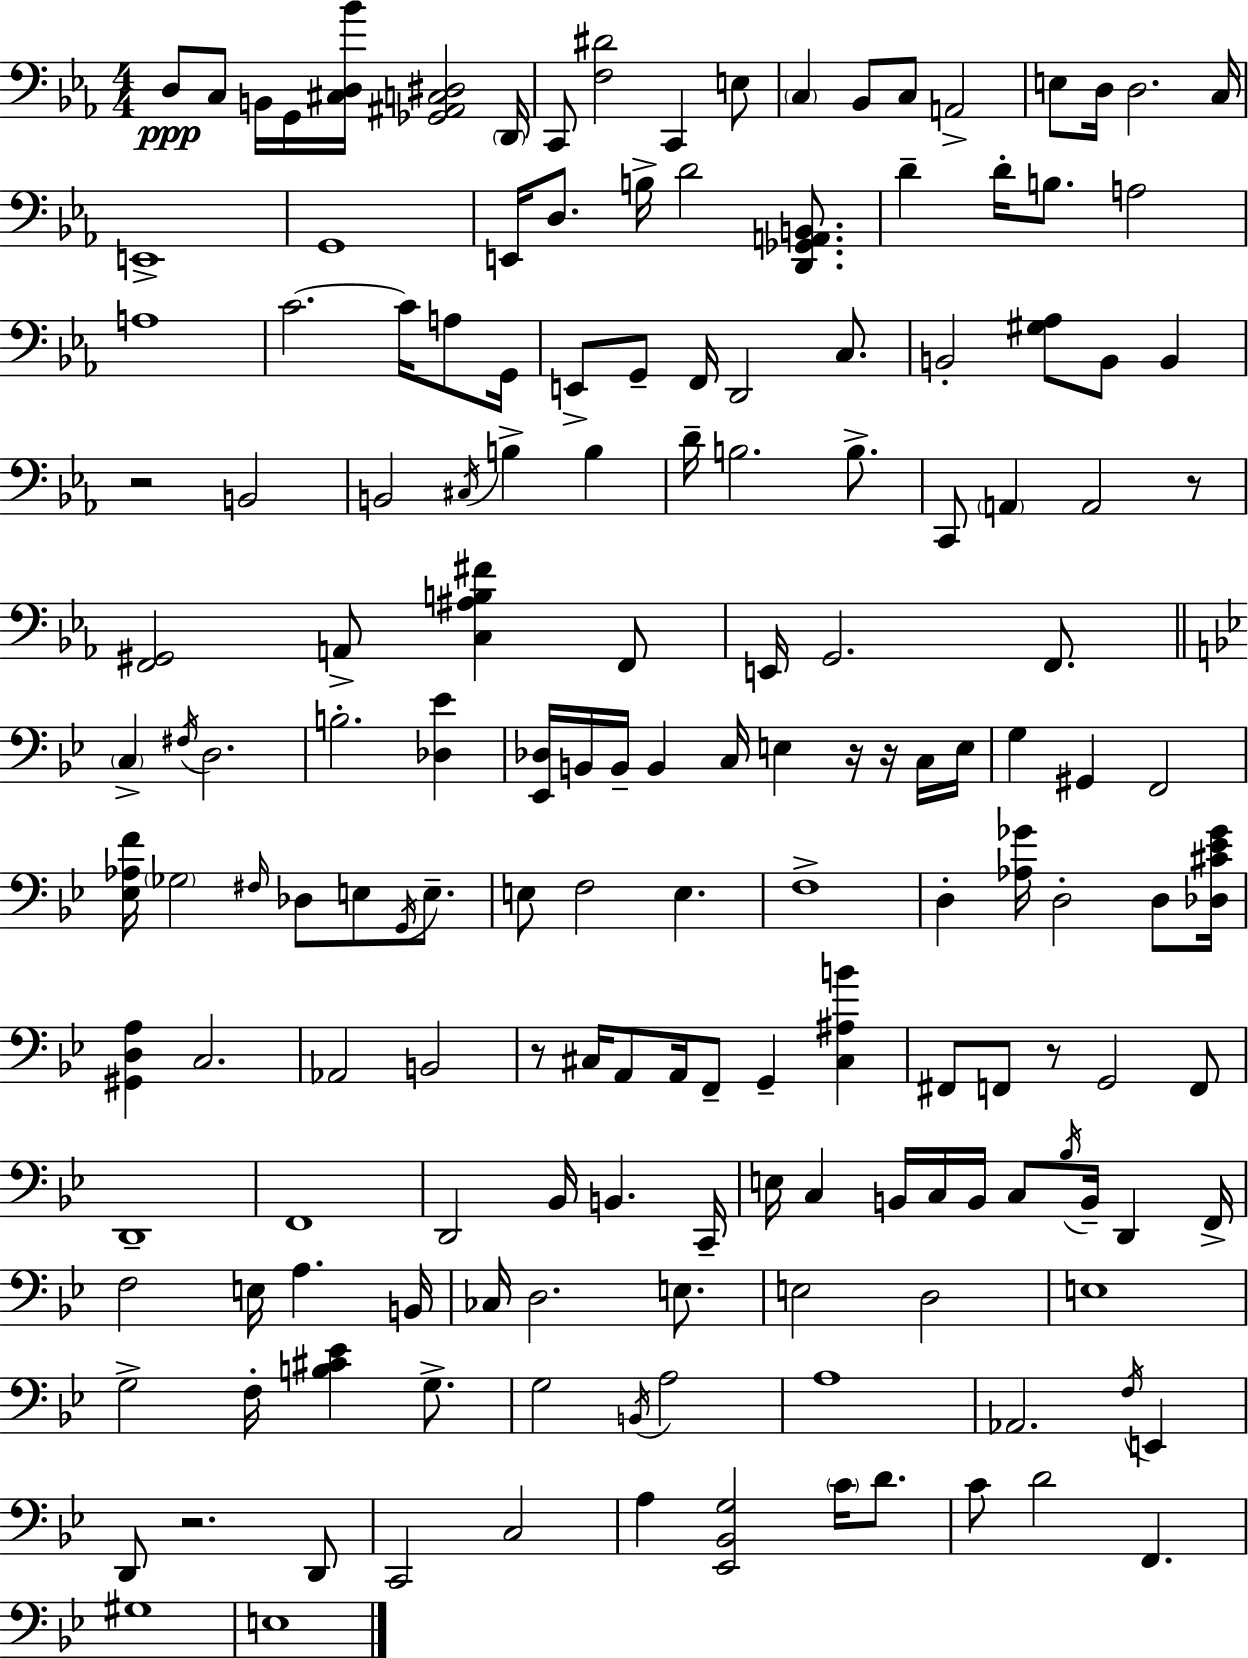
X:1
T:
M:4/4
L:1/8
K:Eb clef=bass
!ppp!D, C, =B,,/2 G,,/2 [^C,D,_B]/2 [_G,,^A,,=C,^D,]4 =D,,/2 | C,, [F,^D]4 C,,2 =E, | C,2 B,, C, !accent!=A,,4 | =E, D,/2 D,6 C,/2 |
!accent!=E,,8 | G,,8 | =E,,/2 D,3/2 !accent!=B,/2 D4 [D,,_G,,=A,,=B,,]3/2 | !tenuto!D2 .D/2 =B,3/2 =A,4 |
=A,8 | C6- C/2 =A, G,,/2 | !accent!=E,, !tenuto!G,, F,,/2 D,,4 C,3/2 | .=B,,4 [^G,A,] =B,, =B,,2 |
z4 =B,,4 | =B,,4 {/^C,/2} !accent!=B,2 =B,2 | !tenuto!D/2 =B,6 !accent!=B,3/2 | C,, =A,,2 =A,,4 z |
[F,,^G,,]4 !accent!=A,, [C,^A,=B,^F]2 =F,, | =E,,/2 G,,6 F,,3/2 ||
K:Gm clef=bass
!accent!C,2 {/^F,/2} D,6 | .=B,6 [_D,E]2 | [E,,_D,]/2 =B,,/2 !tenuto!=B,,/2 =B,,2 C,/2 =E,2 z/2 z/2 C,/2 =E,/2 | G,2 ^G,,2 F,,4 |
[E,_A,F]/2 _G,4 {^F,/2} _D, =E, {/=G,,/2} !tenuto!=E,3/2 | =E, F,4 =E,3 | !accent!F,8 | .D,2 [_A,_G]/2 .D,4 D, [_D,^CE_G]/2 |
[^G,,D,A,]2 C,6 | _A,,4 =B,,4 | z ^C,/2 A,, A,,/2 !tenuto!F,, !tenuto!G,,2 [^C,^A,=B]2 | ^F,, =F,, z G,,4 =F,, |
!tenuto!D,,8 | F,,8 | D,,4 B,,/2 =B,,3 !tenuto!C,,/2 | =E,/2 C,2 =B,,/2 C,/2 =B,,/2 C, {/_B,/2} !tenuto!=B,,/2 D,,2 !accent!F,,/2 |
F,4 =E,/2 A,3 =B,,/2 | _C,/2 D,6 =E,3/2 | =E,4 D,4 | =E,8 |
!accent!G,4 .F,/2 [=B,^CE]2 !accent!G,3/2 | G,4 {/=B,,/2} A,4 | A,8 | _A,,6 {/F,/2} =E,,2 |
D,, z6 D,, | C,,4 C,4 | A,2 [E,,B,,G,]4 C/2 D3/2 | C D4 F,,3 |
^G,8 | =E,8 |]